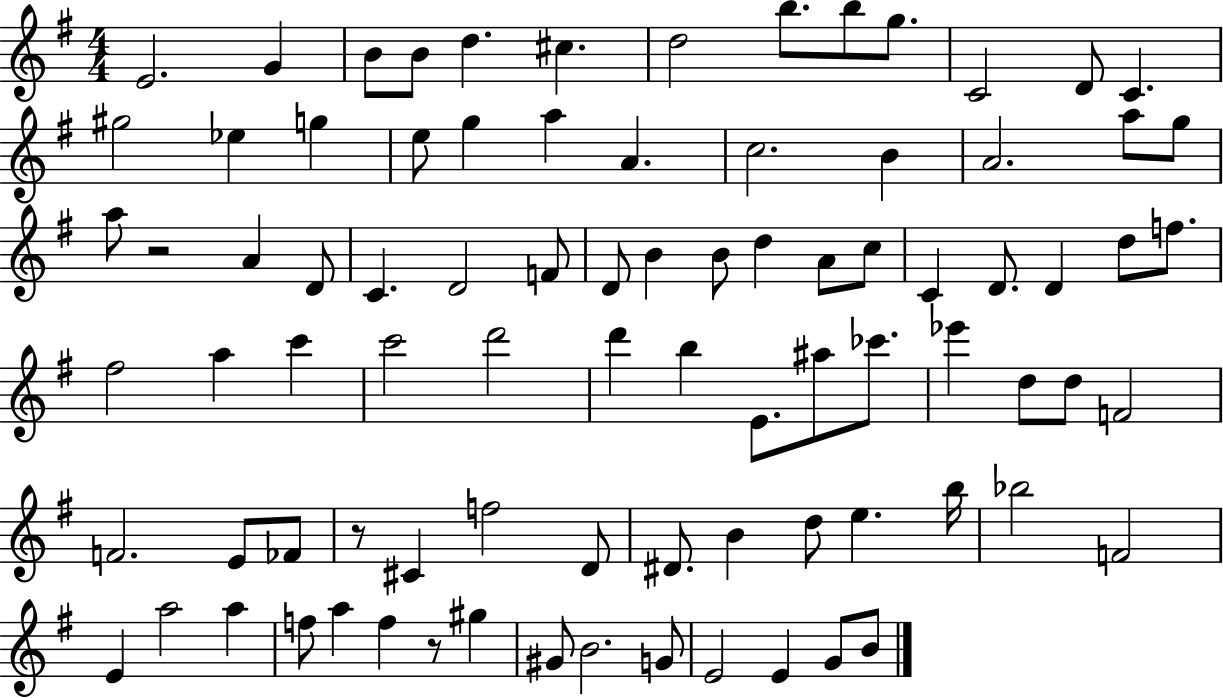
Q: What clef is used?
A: treble